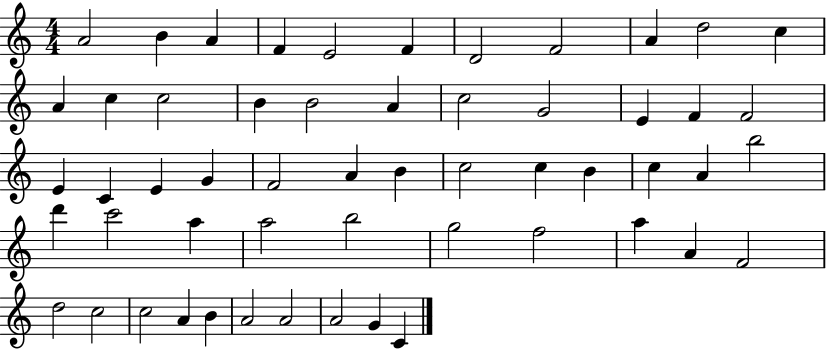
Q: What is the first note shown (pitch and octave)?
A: A4